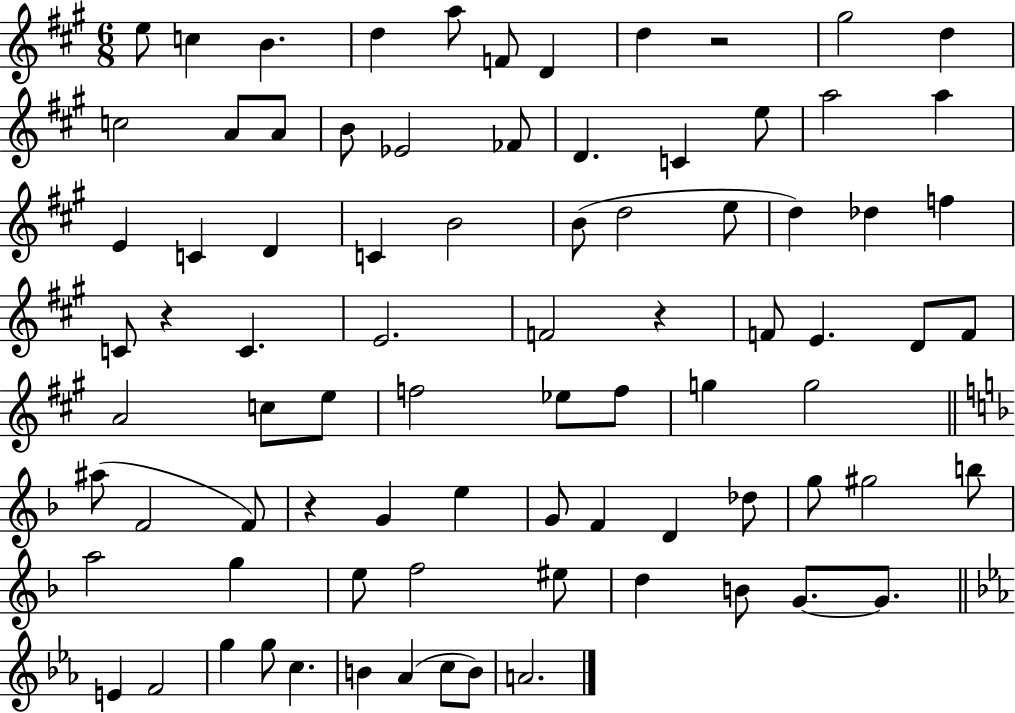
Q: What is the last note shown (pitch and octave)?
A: A4